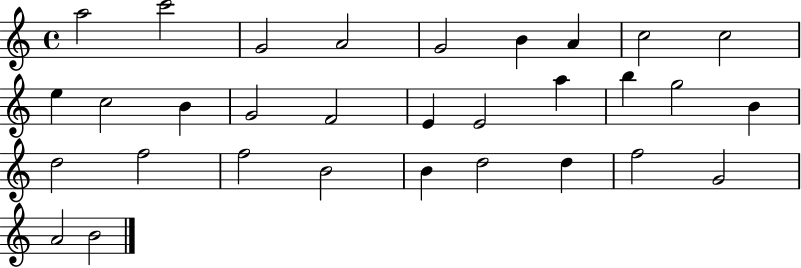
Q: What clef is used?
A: treble